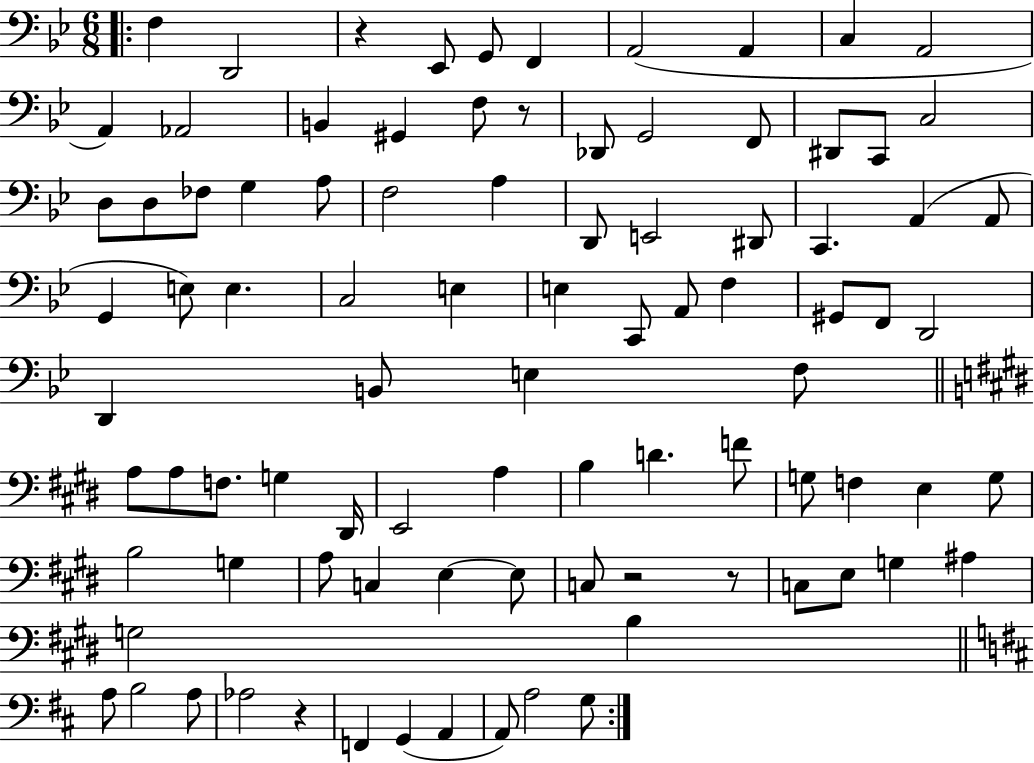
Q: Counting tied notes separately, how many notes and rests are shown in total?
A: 91